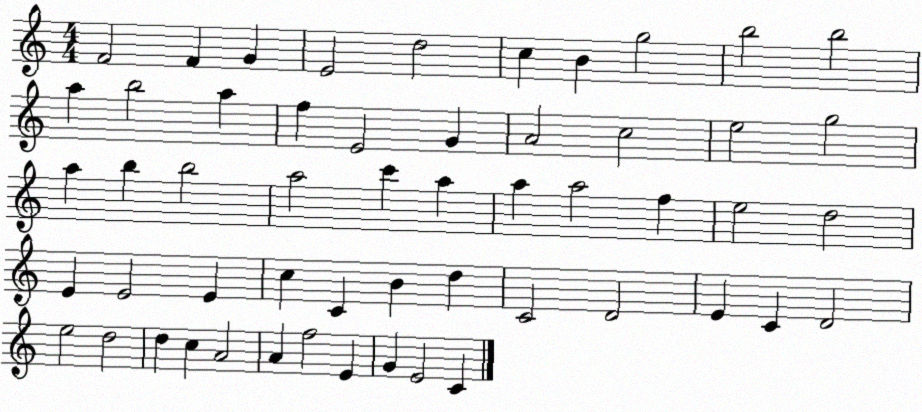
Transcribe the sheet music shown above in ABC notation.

X:1
T:
M:4/4
L:1/8
K:C
F4 F2 G2 | E4 d4 | c2 B2 g4 | b4 b4 |
a2 b4 a2 | f2 E4 G2 | A4 c4 | e4 g4 |
a2 b2 b4 | a4 c'2 a2 | a2 a4 f2 | e4 d4 |
E2 E4 E2 | c2 C2 B2 d2 | C4 D4 | E2 C2 D4 |
e4 d4 | d2 c2 A4 | A2 f4 E2 | G2 E4 C2 |]